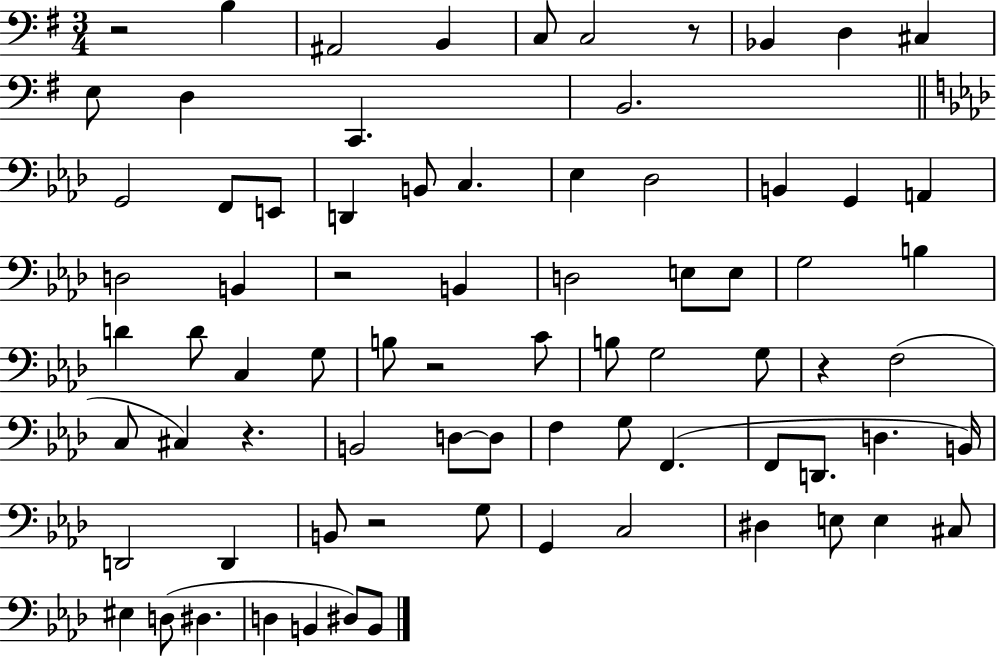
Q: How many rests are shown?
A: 7